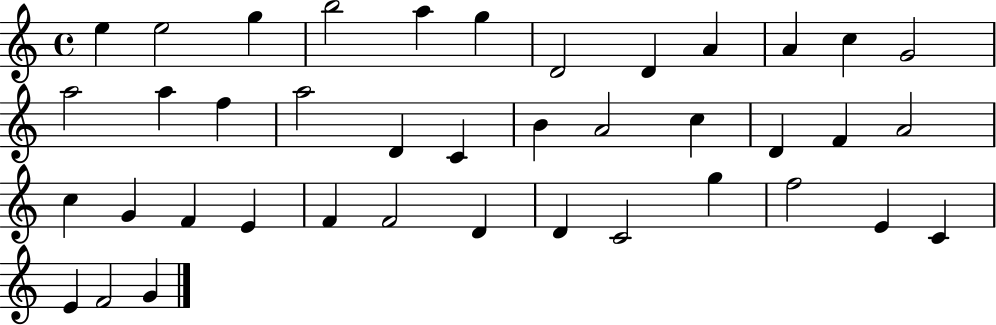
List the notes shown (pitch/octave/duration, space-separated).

E5/q E5/h G5/q B5/h A5/q G5/q D4/h D4/q A4/q A4/q C5/q G4/h A5/h A5/q F5/q A5/h D4/q C4/q B4/q A4/h C5/q D4/q F4/q A4/h C5/q G4/q F4/q E4/q F4/q F4/h D4/q D4/q C4/h G5/q F5/h E4/q C4/q E4/q F4/h G4/q